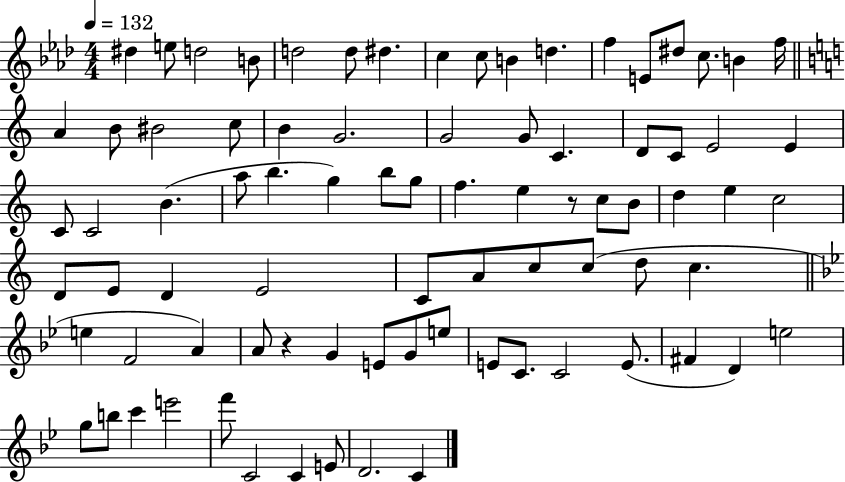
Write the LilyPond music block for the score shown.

{
  \clef treble
  \numericTimeSignature
  \time 4/4
  \key aes \major
  \tempo 4 = 132
  dis''4 e''8 d''2 b'8 | d''2 d''8 dis''4. | c''4 c''8 b'4 d''4. | f''4 e'8 dis''8 c''8. b'4 f''16 | \break \bar "||" \break \key c \major a'4 b'8 bis'2 c''8 | b'4 g'2. | g'2 g'8 c'4. | d'8 c'8 e'2 e'4 | \break c'8 c'2 b'4.( | a''8 b''4. g''4) b''8 g''8 | f''4. e''4 r8 c''8 b'8 | d''4 e''4 c''2 | \break d'8 e'8 d'4 e'2 | c'8 a'8 c''8 c''8( d''8 c''4. | \bar "||" \break \key g \minor e''4 f'2 a'4) | a'8 r4 g'4 e'8 g'8 e''8 | e'8 c'8. c'2 e'8.( | fis'4 d'4) e''2 | \break g''8 b''8 c'''4 e'''2 | f'''8 c'2 c'4 e'8 | d'2. c'4 | \bar "|."
}